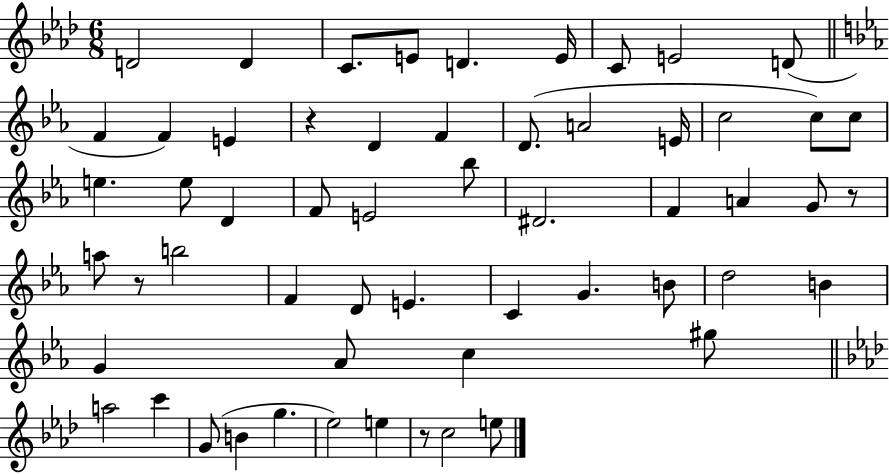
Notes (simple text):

D4/h D4/q C4/e. E4/e D4/q. E4/s C4/e E4/h D4/e F4/q F4/q E4/q R/q D4/q F4/q D4/e. A4/h E4/s C5/h C5/e C5/e E5/q. E5/e D4/q F4/e E4/h Bb5/e D#4/h. F4/q A4/q G4/e R/e A5/e R/e B5/h F4/q D4/e E4/q. C4/q G4/q. B4/e D5/h B4/q G4/q Ab4/e C5/q G#5/e A5/h C6/q G4/e B4/q G5/q. Eb5/h E5/q R/e C5/h E5/e